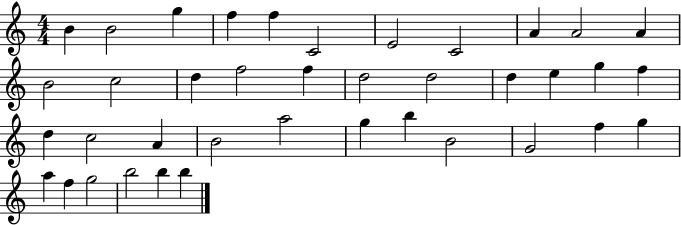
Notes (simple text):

B4/q B4/h G5/q F5/q F5/q C4/h E4/h C4/h A4/q A4/h A4/q B4/h C5/h D5/q F5/h F5/q D5/h D5/h D5/q E5/q G5/q F5/q D5/q C5/h A4/q B4/h A5/h G5/q B5/q B4/h G4/h F5/q G5/q A5/q F5/q G5/h B5/h B5/q B5/q